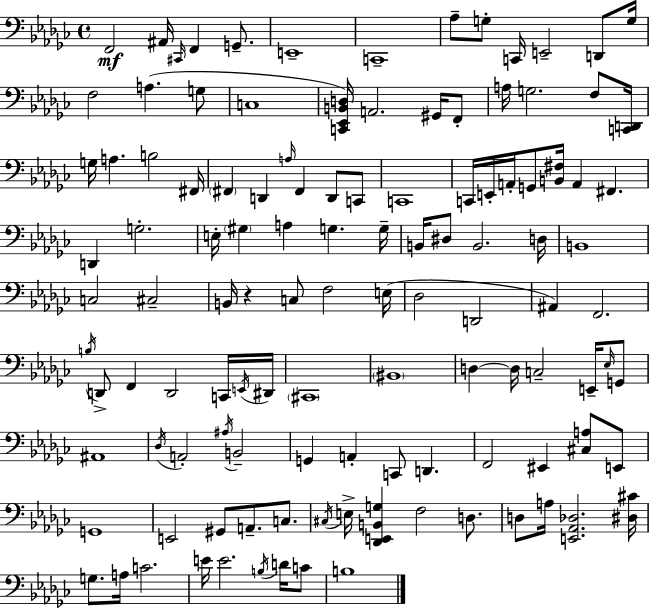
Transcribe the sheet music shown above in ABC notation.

X:1
T:
M:C
L:1/8
K:Ebm clef=bass
!mf!F,,4 ^A,,/2 {^C,,/2} F,,2 !tenuto!=G,,3/2 | !tenuto!=E,,8 | !tenuto!=C,,8 | !tenuto!A, .=G, =C,,/2 !tenuto!=E,,4 =D,, =G,/2 |
F,4 (=A,3 =G, | =C,8 | [=C,,E,,=B,,=D,]/2) =A,,6 ^G,,/2 .F,, | =A,/2 =G,6 F, [=C,,=D,,]/2 |
=G,/2 =A,3 =B,4 ^F,,/2 | ^F,,2 =D,,2 {=A,/2} ^F,,2 =D,, =C,, | =C,,8 | =C,,/2 .=E,,/2 .=A,,/2 =G,, [=B,,^F,]/2 =A,,2 ^F,,3 |
=D,,2 .=G,6 | .=E,/2 ^G,2 =A,2 =G,3 !tenuto!=G,/2 | =B,,/2 ^D, =B,,6 =D,/2 | =B,,8 |
=C,4 !tenuto!^C,4 | =B,,/2 z2 =C, F,4 (=E,/2 | D,4 =D,,4 | ^A,,2) F,,6 |
{/=B,/2} !accent!=D,, F,,2 =D,,4 =C,,/2 {/=E,,/2} ^D,,/2 | ^C,,8 | ^B,,8 | =D,2- =D,/2 !tenuto!=C,4 !tenuto!=E,,/2 {_E,/2} =G,, |
^A,,8 | {/D,/2} .=A,,4 {/^A,/2} !tenuto!=B,,4 | =G,,2 .=A,,2 =C,, =D,,3 | F,,4 ^E,,2 [^C,=A,] =E,, |
=G,,8 | =E,,4 ^G,, !tenuto!=A,,3/2 =C,3/2 | {/^C,/2} !accent!=E,/2 [D,,=E,,=B,,=G,]2 F,4 =D,3/2 | =D, =A,/2 [=E,,_A,,_D,]6 [^D,^C]/2 |
=G,3/2 =A,/2 =C6 | =E/2 =E6 {/=B,/2} =D/2 =C | =B,8 |]